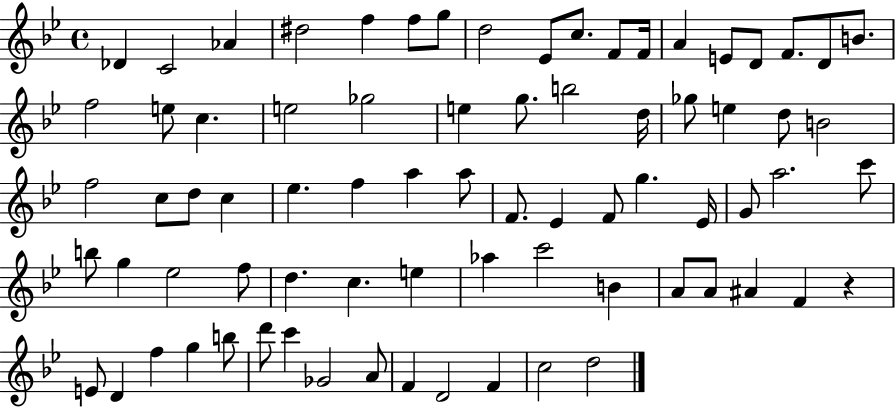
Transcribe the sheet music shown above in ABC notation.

X:1
T:
M:C
L:1/8
K:Bb
_D2 C4 _A2 | ^d4 f2 f g | d4 E c3/2 F F/2 | A2 =E D F3/2 D =B3/2 |
f4 =e c3 | =e4 _g4 | =e2 g3/2 =b4 d/2 | _g =e2 d =B4 |
f4 c d c2 | e3 f2 a2 a | F3/2 E2 F g3 E/2 | G a6 c' |
=b g2 e4 f | d3 c3 =e2 | _a2 c'4 =B2 | A A ^A2 F2 z2 |
=E D2 f2 g2 =b | d' c'2 _G4 A | F2 D4 F2 | c4 d4 |]